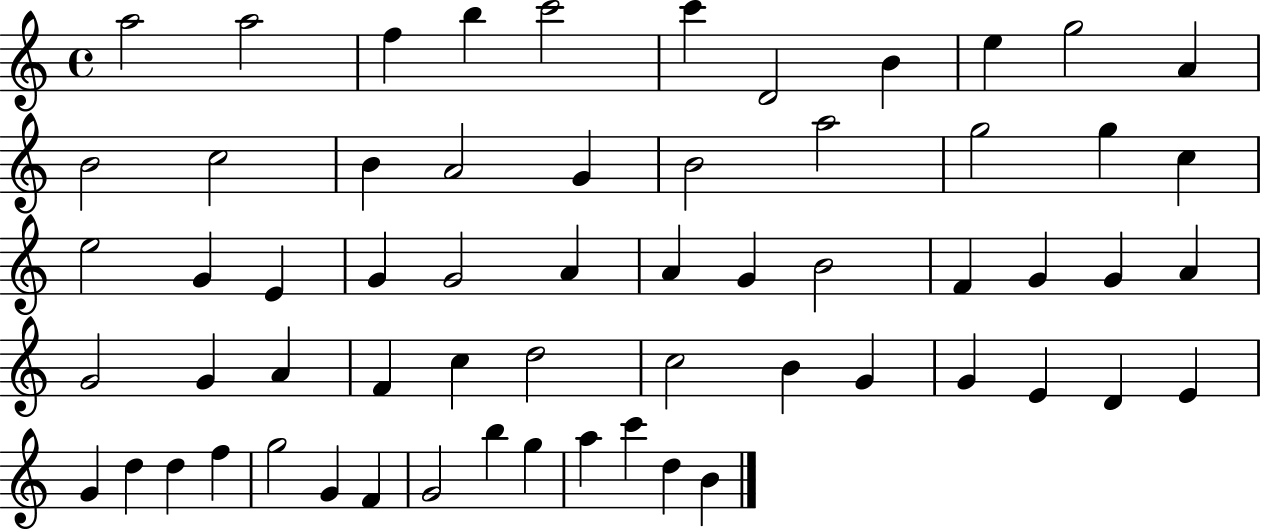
{
  \clef treble
  \time 4/4
  \defaultTimeSignature
  \key c \major
  a''2 a''2 | f''4 b''4 c'''2 | c'''4 d'2 b'4 | e''4 g''2 a'4 | \break b'2 c''2 | b'4 a'2 g'4 | b'2 a''2 | g''2 g''4 c''4 | \break e''2 g'4 e'4 | g'4 g'2 a'4 | a'4 g'4 b'2 | f'4 g'4 g'4 a'4 | \break g'2 g'4 a'4 | f'4 c''4 d''2 | c''2 b'4 g'4 | g'4 e'4 d'4 e'4 | \break g'4 d''4 d''4 f''4 | g''2 g'4 f'4 | g'2 b''4 g''4 | a''4 c'''4 d''4 b'4 | \break \bar "|."
}